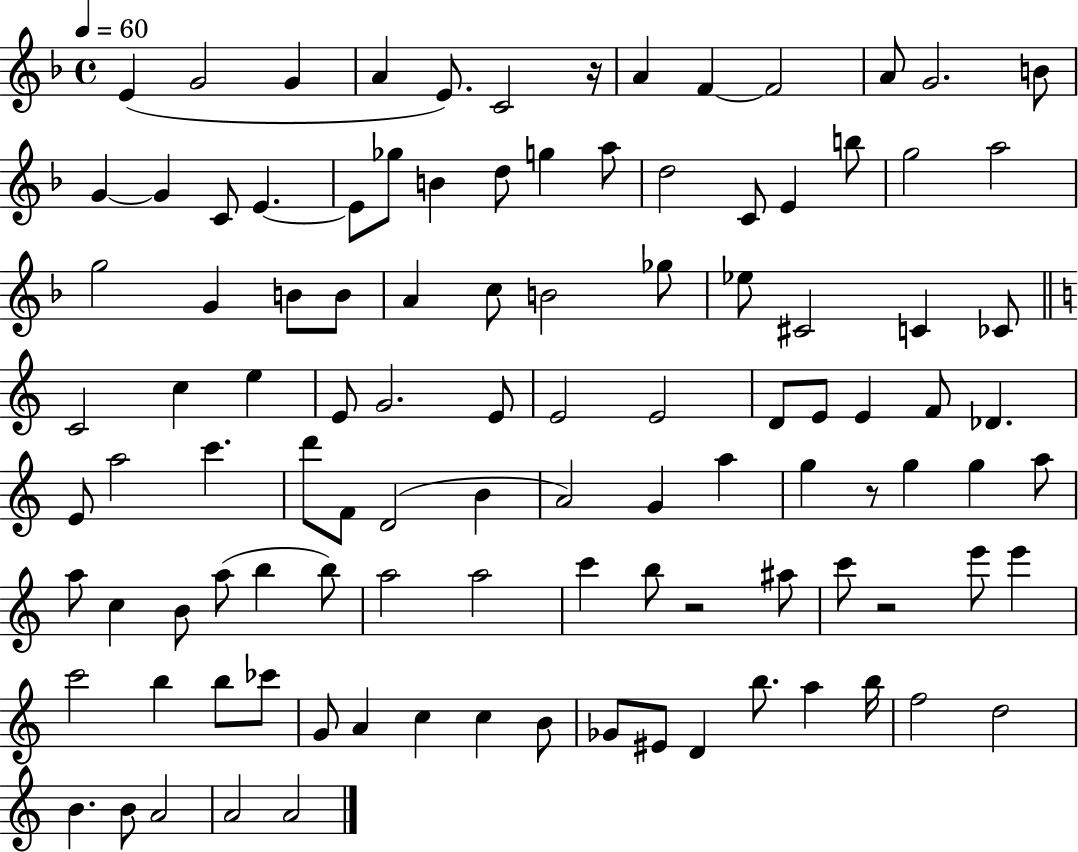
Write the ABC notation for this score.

X:1
T:
M:C
L:1/8
Q:1/4=60
K:F
(E2 G4 G2 | A2 E3/2) C4 z/2 | A2 F2- F4 | A G6 =B |
G2- G2 C E3- | E _g =B2 d =g2 a | d4 C E2 =b | g4 a4 |
g4 G2 =B =B | A2 c =B4 _g | _e ^C4 =C2 _C ||
K:Am
C4 c2 e2 | E G6 E | E4 E4 | D E E2 F _D3 |
E a4 c'3 | d' F (D4 B2 | A4) G2 a2 | g2 z g2 g2 a |
a c2 B (a b2 b) | a4 a4 | c'2 b z4 ^a | c' z4 e' e'2 |
c'4 b2 b _c' | G A2 c2 c2 B | _G ^E D2 b3/2 a2 b/2 | f4 d4 |
B3 B A4 | A4 A4 |]